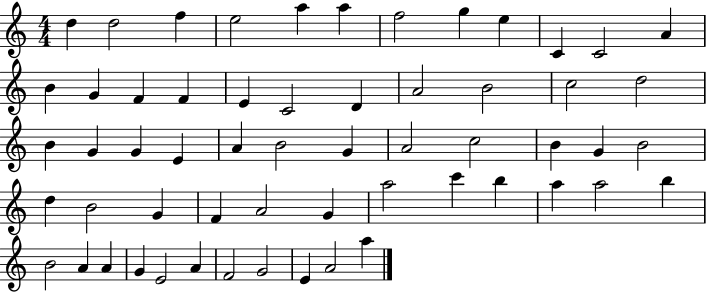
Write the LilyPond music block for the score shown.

{
  \clef treble
  \numericTimeSignature
  \time 4/4
  \key c \major
  d''4 d''2 f''4 | e''2 a''4 a''4 | f''2 g''4 e''4 | c'4 c'2 a'4 | \break b'4 g'4 f'4 f'4 | e'4 c'2 d'4 | a'2 b'2 | c''2 d''2 | \break b'4 g'4 g'4 e'4 | a'4 b'2 g'4 | a'2 c''2 | b'4 g'4 b'2 | \break d''4 b'2 g'4 | f'4 a'2 g'4 | a''2 c'''4 b''4 | a''4 a''2 b''4 | \break b'2 a'4 a'4 | g'4 e'2 a'4 | f'2 g'2 | e'4 a'2 a''4 | \break \bar "|."
}